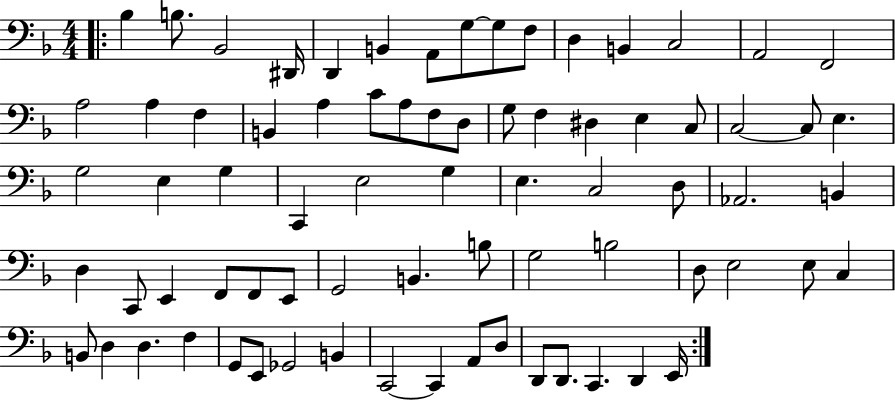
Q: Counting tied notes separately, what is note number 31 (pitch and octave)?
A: C3